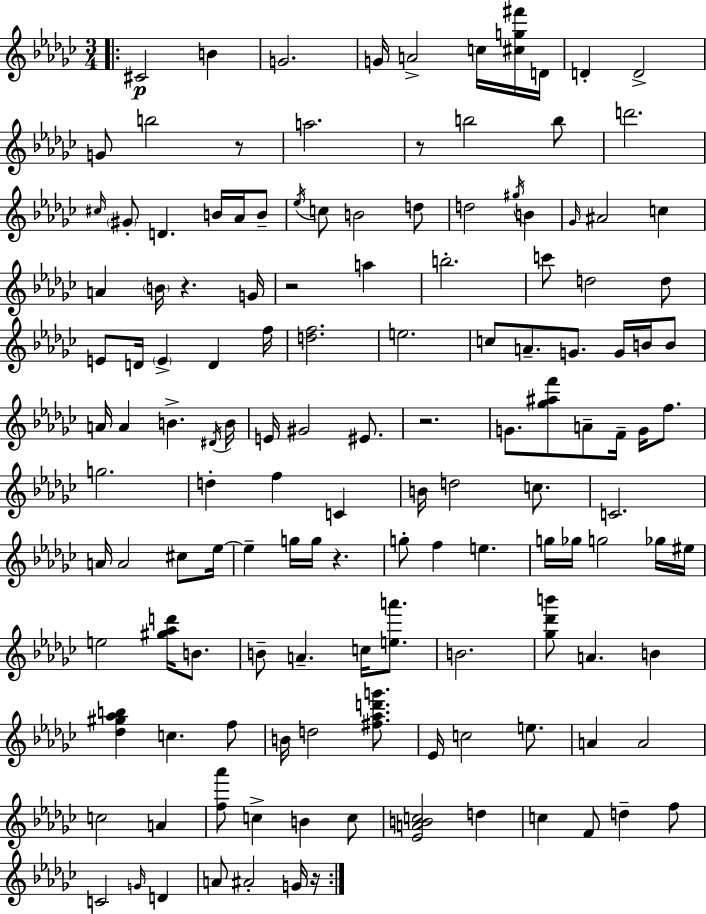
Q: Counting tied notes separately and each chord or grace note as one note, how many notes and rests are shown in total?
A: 137